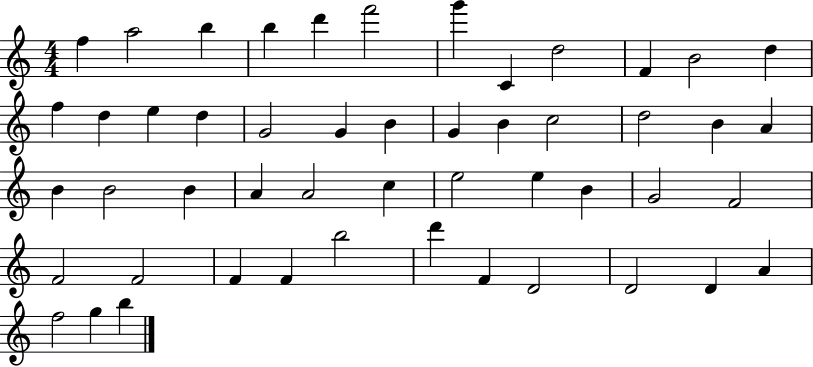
X:1
T:
M:4/4
L:1/8
K:C
f2 a4 b2 | b2 d'2 f'4 | g'2 C2 d4 | F2 B4 d2 |
f2 d2 e2 d2 | G4 G2 B2 | G2 B2 c4 | d4 B2 A2 |
B2 B4 B2 | A2 A4 c2 | e4 e2 B2 | G4 F4 |
F4 F4 | F2 F2 b4 | d'2 F2 D4 | D4 D2 A2 |
f4 g2 b2 |]